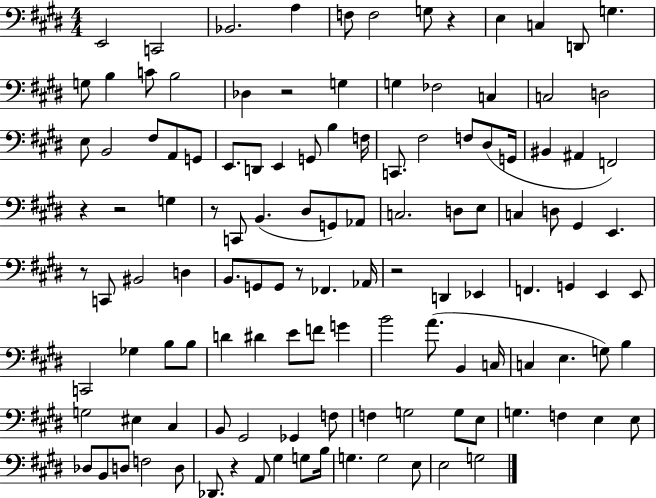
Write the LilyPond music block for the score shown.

{
  \clef bass
  \numericTimeSignature
  \time 4/4
  \key e \major
  e,2 c,2 | bes,2. a4 | f8 f2 g8 r4 | e4 c4 d,8 g4. | \break g8 b4 c'8 b2 | des4 r2 g4 | g4 fes2 c4 | c2 d2 | \break e8 b,2 fis8 a,8 g,8 | e,8. d,8 e,4 g,8 b4 f16 | c,8. fis2 f8 dis8( g,16 | bis,4 ais,4 f,2) | \break r4 r2 g4 | r8 c,8 b,4.( dis8 g,8) aes,8 | c2. d8 e8 | c4 d8 gis,4 e,4. | \break r8 c,8 bis,2 d4 | b,8. g,8 g,8 r8 fes,4. aes,16 | r2 d,4 ees,4 | f,4. g,4 e,4 e,8 | \break c,2 ges4 b8 b8 | d'4 dis'4 e'8 f'8 g'4 | b'2 a'8.( b,4 c16 | c4 e4. g8) b4 | \break g2 eis4 cis4 | b,8 gis,2 ges,4 f8 | f4 g2 g8 e8 | g4. f4 e4 e8 | \break des8 b,8 d8 f2 d8 | des,8. r4 a,8 gis4 g8 b16 | g4. g2 e8 | e2 g2 | \break \bar "|."
}